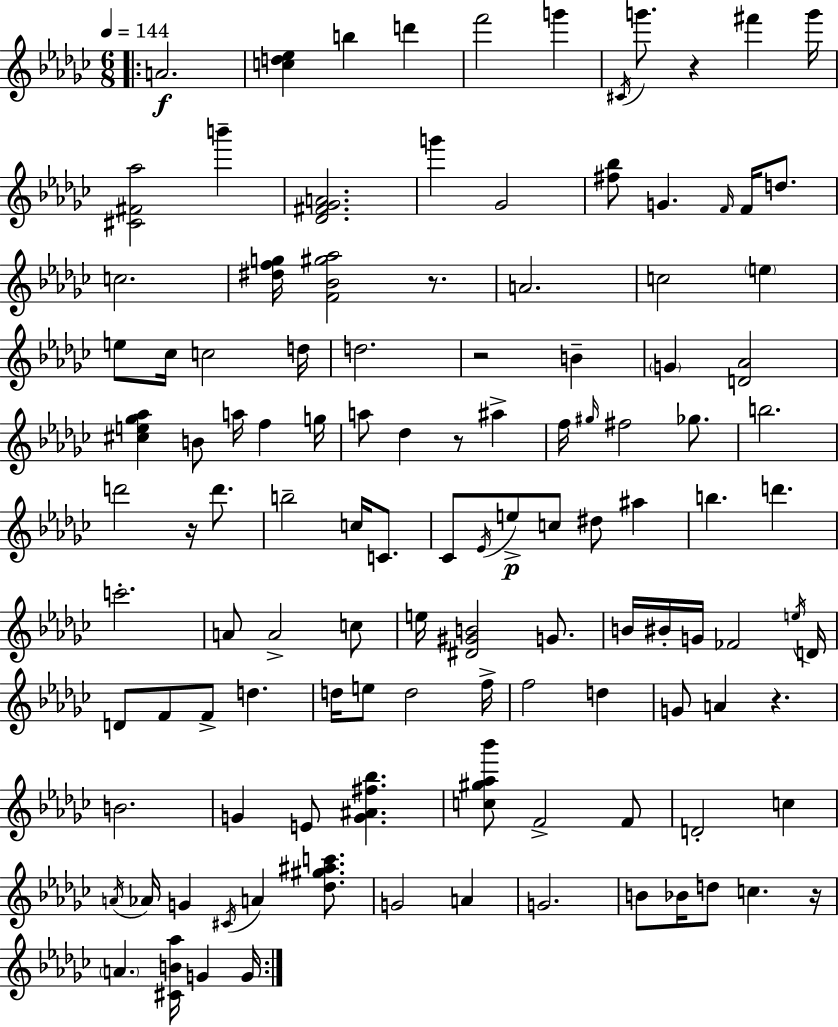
{
  \clef treble
  \numericTimeSignature
  \time 6/8
  \key ees \minor
  \tempo 4 = 144
  \repeat volta 2 { \bar ".|:" a'2.\f | <c'' d'' ees''>4 b''4 d'''4 | f'''2 g'''4 | \acciaccatura { cis'16 } g'''8. r4 fis'''4 g'''16 | \break <cis' fis' aes''>2 b'''4-- | <des' fis' ges' a'>2. | g'''4 ges'2 | <fis'' bes''>8 g'4. \grace { f'16 } f'16 d''8. | \break c''2. | <dis'' f'' g''>16 <f' bes' gis'' aes''>2 r8. | a'2. | c''2 \parenthesize e''4 | \break e''8 ces''16 c''2 d''16 | d''2. | r2 b'4-- | \parenthesize g'4 <d' aes'>2 | \break <cis'' e'' ges'' aes''>4 b'8 a''16 f''4 g''16 | a''8 des''4 r8 ais''4-> | f''16 \grace { gis''16 } fis''2 ges''8. | b''2. | \break d'''2 r16 d'''8. | b''2-- c''16 c'8. | ces'8 \acciaccatura { ees'16 } e''8->\p c''8 dis''8 ais''4 | b''4. d'''4. | \break c'''2.-. | a'8 a'2-> c''8 | e''16 <dis' gis' b'>2 g'8. | b'16 bis'16-. g'16 fes'2 \acciaccatura { e''16 } d'16 | \break d'8 f'8 f'8-> d''4. | d''16 e''8 d''2 f''16-> | f''2 d''4 | g'8 a'4 r4. | \break b'2. | g'4 e'8 <g' ais' fis'' bes''>4. | <c'' gis'' aes'' bes'''>8 f'2-> f'8 | d'2-. c''4 | \break \acciaccatura { a'16 } aes'16 g'4 \acciaccatura { cis'16 } a'4 <des'' gis'' ais'' c'''>8. | g'2 a'4 | g'2. | b'8 bes'16 d''8 c''4. r16 | \break \parenthesize a'4. <cis' b' aes''>16 g'4 g'16 | }
}